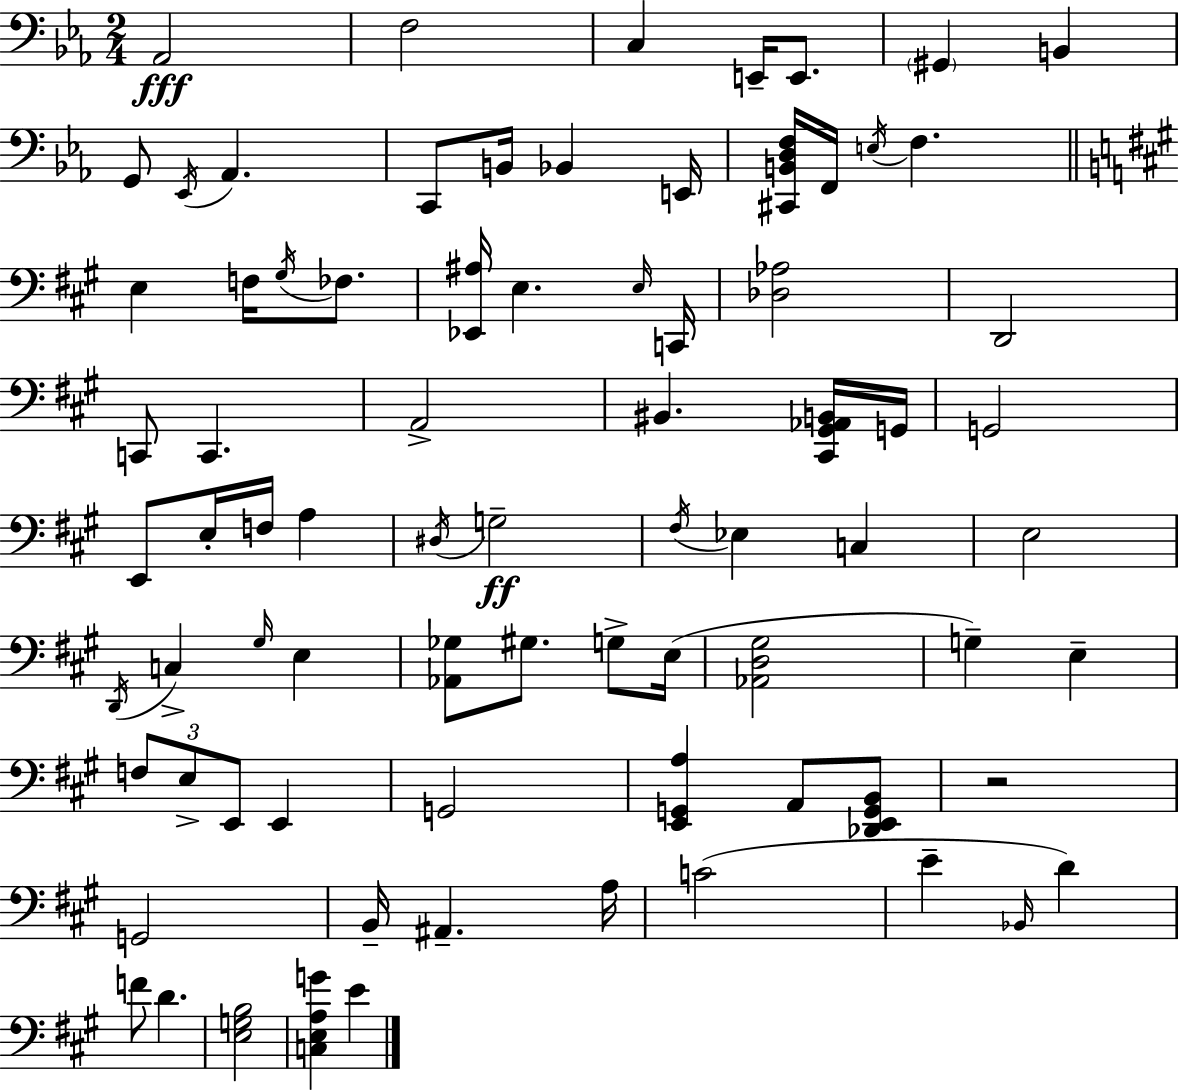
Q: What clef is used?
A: bass